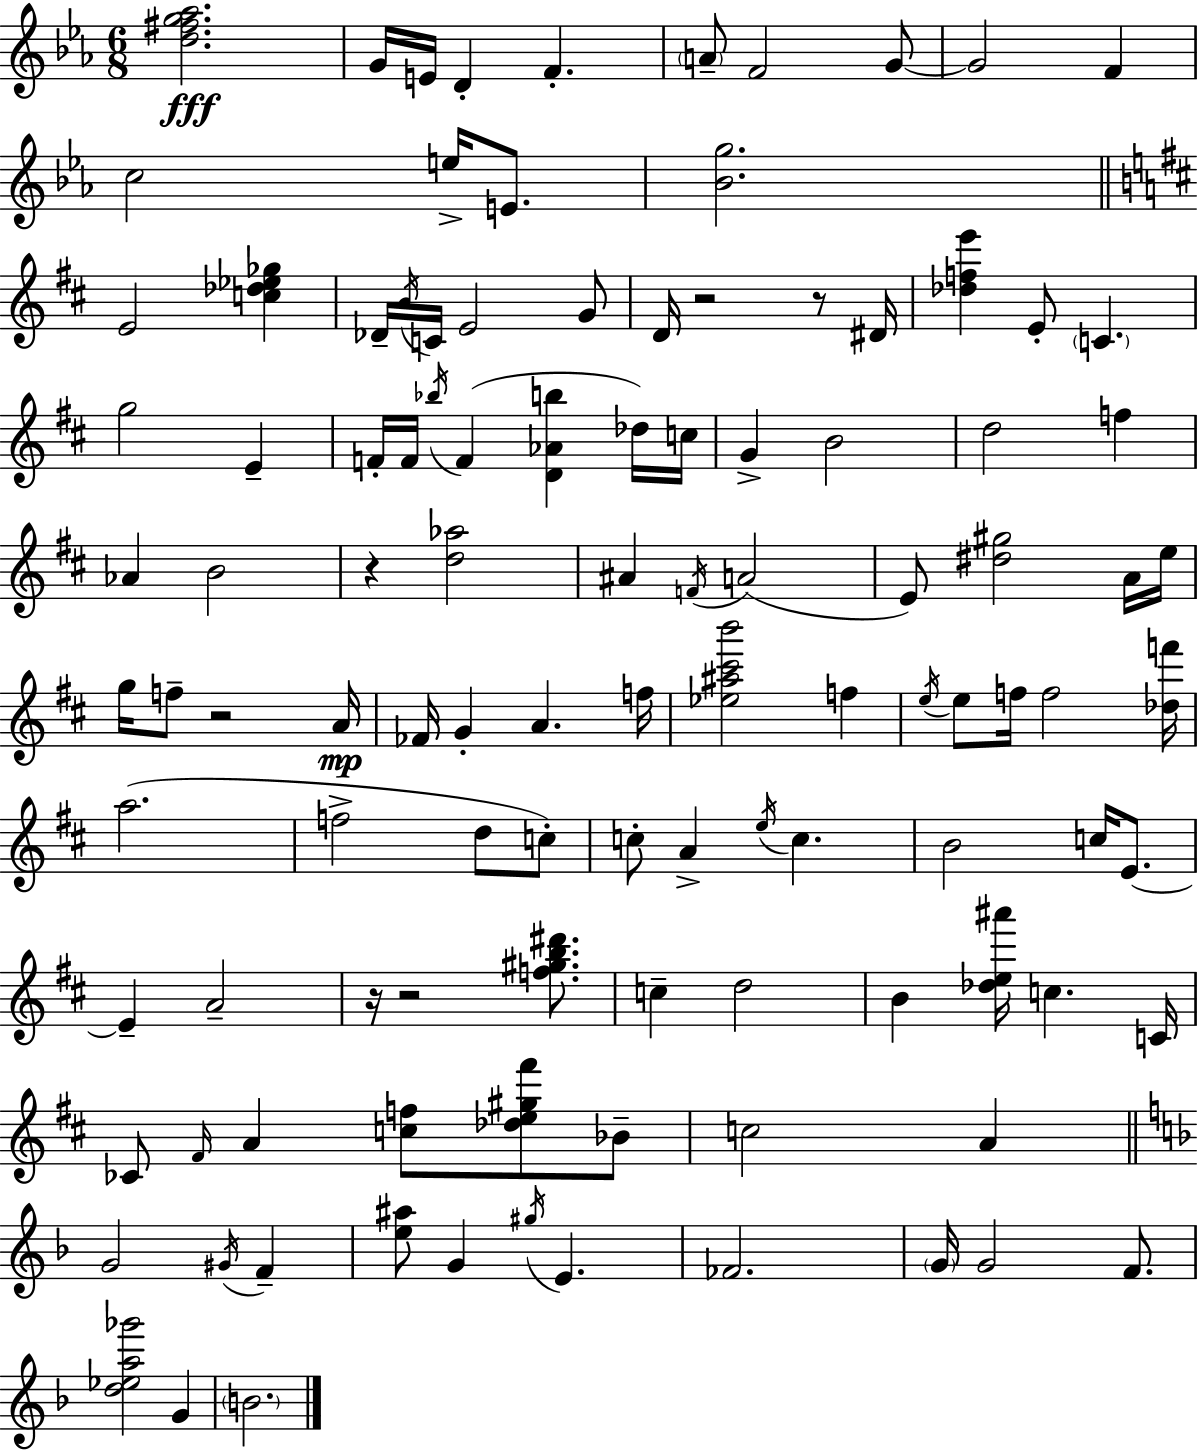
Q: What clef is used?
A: treble